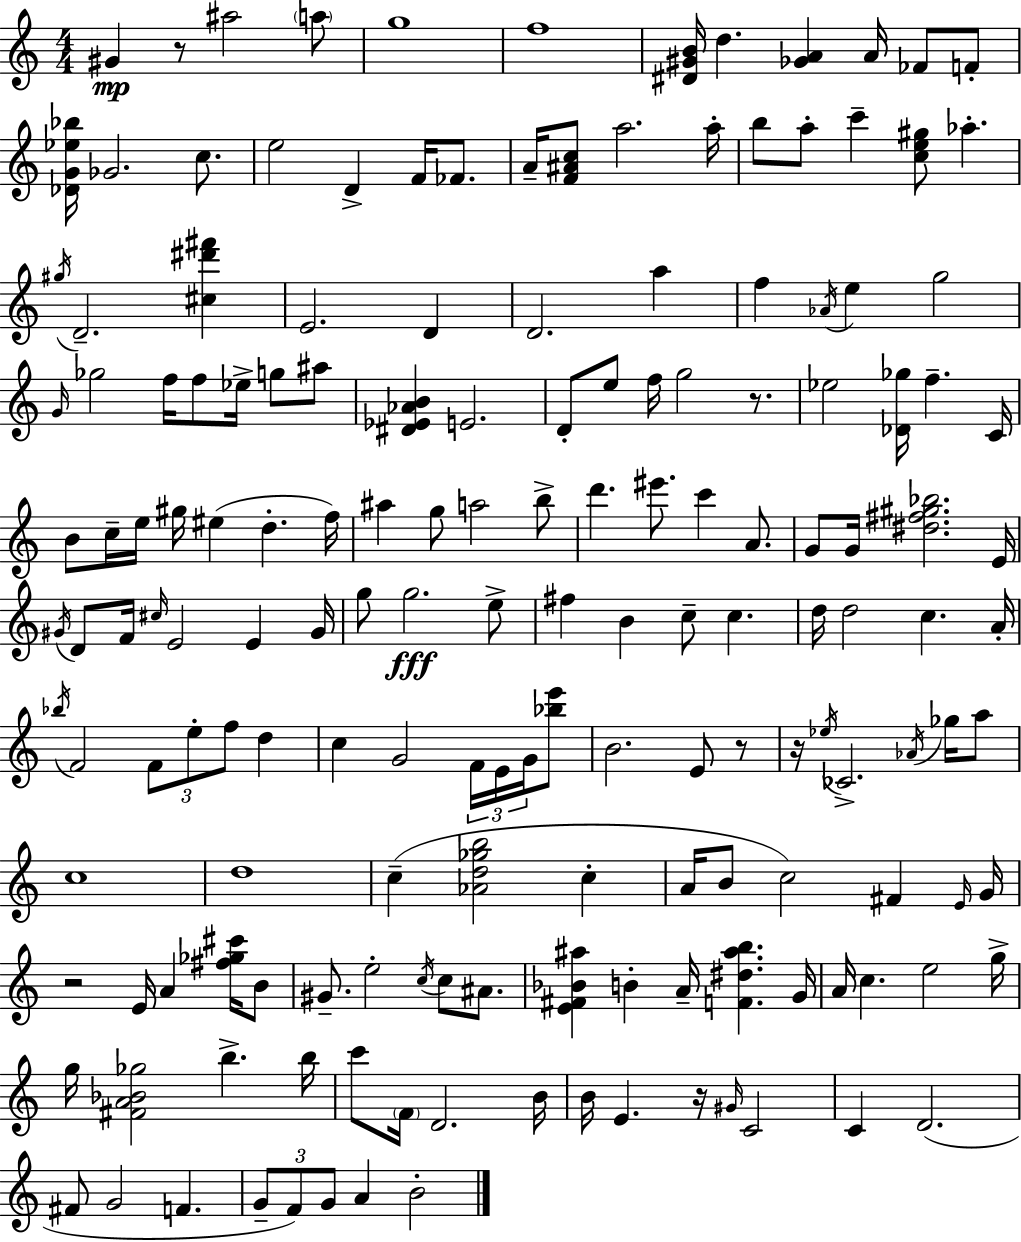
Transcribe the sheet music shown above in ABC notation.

X:1
T:
M:4/4
L:1/8
K:C
!mp!^G2 z ^a4 =a | g8 | f8 | [^D^GB]/2 =d3 [_GA]2 A/2 _F .=F |
[_DG_e_b]/2 _G6 c3/2 | e4 !accent!D2 F/2 _F3/2 | !tenuto!A/2 [F^Ac] =a6 .=a/2 | b .a !tenuto!c'2 [ce^g] ._a3 |
{/^g/2} !tenuto!D6 [^c^d'^f']2 | E6 D2 | D6 a2 | f2 {/_A/2} e2 g4 |
{G/2} _g4 f/2 f !accent!_e/2 =g ^a | [^D_E_AB]2 =E6 | .D e f/2 g4 z3/2 | _e4 [_D_g]/2 !tenuto!f3 C/2 |
B !tenuto!c/2 e/2 ^g/2 (^e2 .d3 f/2) | ^a2 g =a4 !accent!b | d'3 ^e'3/2 c'2 A3/2 | G G/2 [^d^f^g_b]6 E/2 |
{/^G/2} D F/2 {^c/2} E4 E2 ^G/2 | g !fff!g6 !accent!e | ^f2 B2 !tenuto!c c3 | d/2 d4 c3 .A/2 |
{/_b/2} F4 (3F .e f d2 | c2 G4 (3F/2 E/2 G/2 [_be'] | B6 E z | z/2 {/_e/2} !accent!_C6 {/_A/2} _g/2 =a |
c8 | d8 | (!tenuto!c2 [_Ad_gb]4 .c2 | A/2 B c4) ^F2 {E/2} G/2 |
z4 E/2 A2 [^f_g^c']/2 B | !tenuto!^G3/2 .e4 {/c/2} c ^A3/2 | [E^F_B^a]2 .=B2 !tenuto!=A/2 [=F^d^a=b]3 G/2 | A/2 c3 e4 !accent!g/2 |
g/2 [^FA_B_g]4 !accent!=b3 =b/2 | c' F/2 D6 B/2 | B/2 E3 z/2 {^G/2} C4 | C2 (D6 |
^F G4 =F3 | (3!tenuto!G F) G A2 .B4 |]